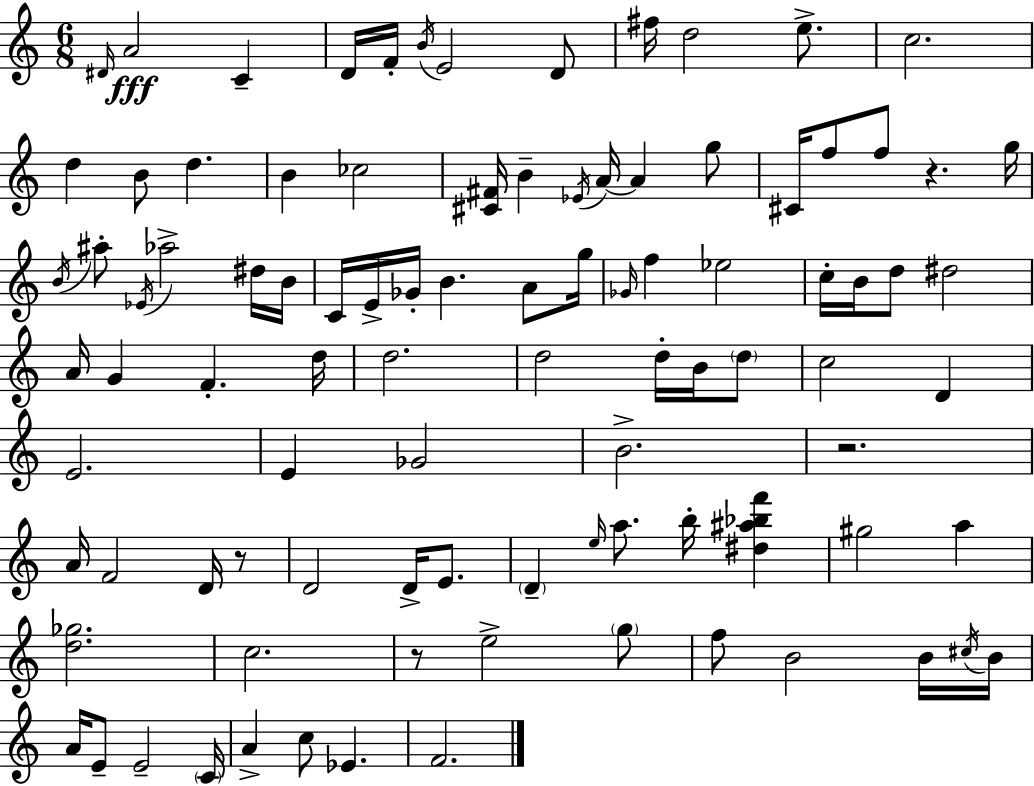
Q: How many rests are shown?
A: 4